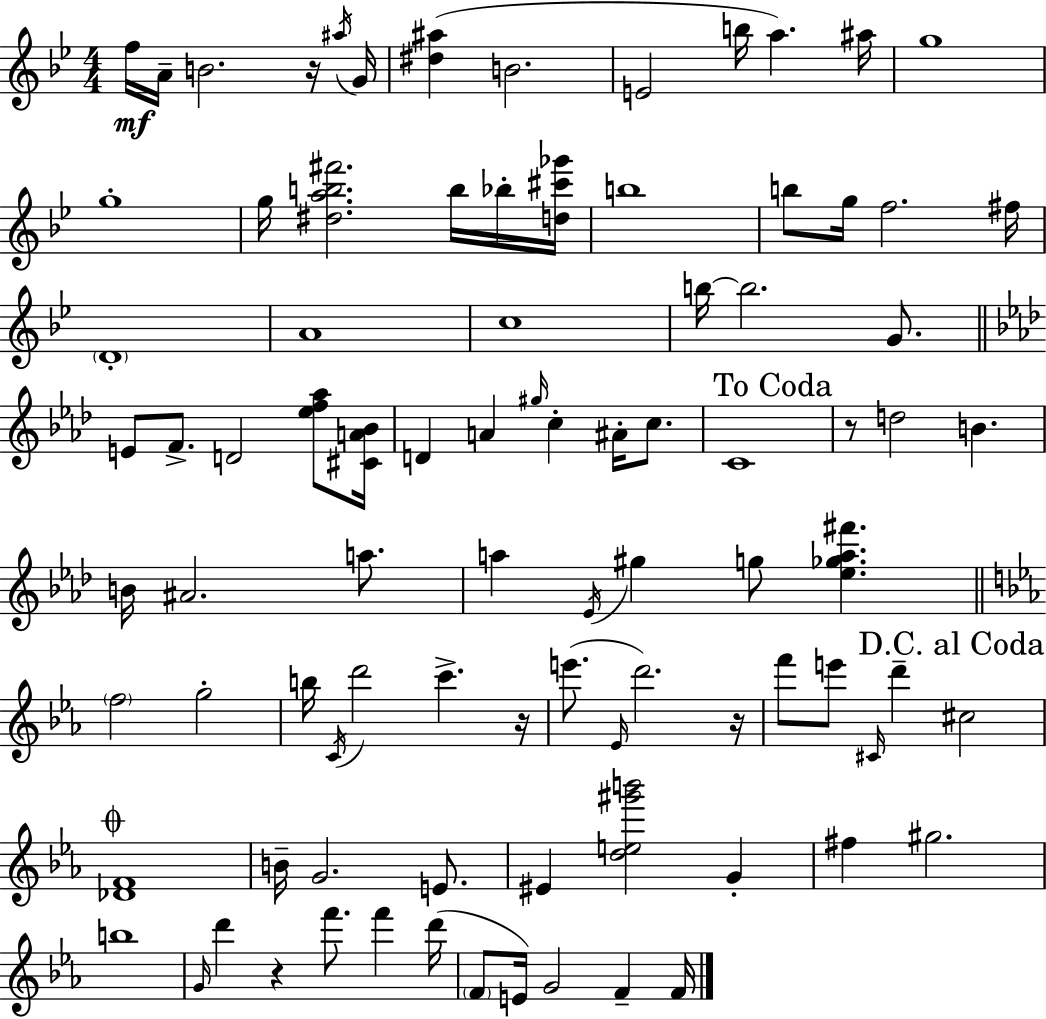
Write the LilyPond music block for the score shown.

{
  \clef treble
  \numericTimeSignature
  \time 4/4
  \key g \minor
  f''16\mf a'16-- b'2. r16 \acciaccatura { ais''16 } g'16 | <dis'' ais''>4( b'2. | e'2 b''16 a''4.) ais''16 | g''1 | \break g''1-. | g''16 <dis'' a'' b'' fis'''>2. b''16 bes''16-. <d'' cis''' ges'''>16 | b''1 | b''8 g''16 f''2. fis''16 | \break \parenthesize d'1-. | a'1 | c''1 | b''16~ b''2. g'8. | \break \bar "||" \break \key f \minor e'8 f'8.-> d'2 <ees'' f'' aes''>8 <cis' a' bes'>16 | d'4 a'4 \grace { gis''16 } c''4-. ais'16-. c''8. | c'1 | \once \override Score.RehearsalMark.break-visibility = #begin-of-line-invisible \once \override Score.RehearsalMark.self-alignment-X = #RIGHT \mark "To Coda" r8 d''2 b'4. | \break b'16 ais'2. a''8. | a''4 \acciaccatura { ees'16 } gis''4 g''8 <ees'' ges'' a'' fis'''>4. | \bar "||" \break \key ees \major \parenthesize f''2 g''2-. | b''16 \acciaccatura { c'16 } d'''2 c'''4.-> r16 | e'''8.( \grace { ees'16 } d'''2.) r16 | f'''8 e'''8 \grace { cis'16 } d'''4-- cis''2 | \break \once \override Score.RehearsalMark.break-visibility = #begin-of-line-invisible \once \override Score.RehearsalMark.self-alignment-X = #RIGHT \mark "D.C. al Coda" <>^\markup { \musicglyph "scripts.coda" } <des' f'>1 | b'16-- g'2. e'8. | eis'4 <d'' e'' gis''' b'''>2 g'4-. | fis''4 gis''2. | \break b''1 | \grace { g'16 } d'''4 r4 f'''8. f'''4 d'''16( | \parenthesize f'8 e'16) g'2 f'4-- f'16 | \bar "|."
}